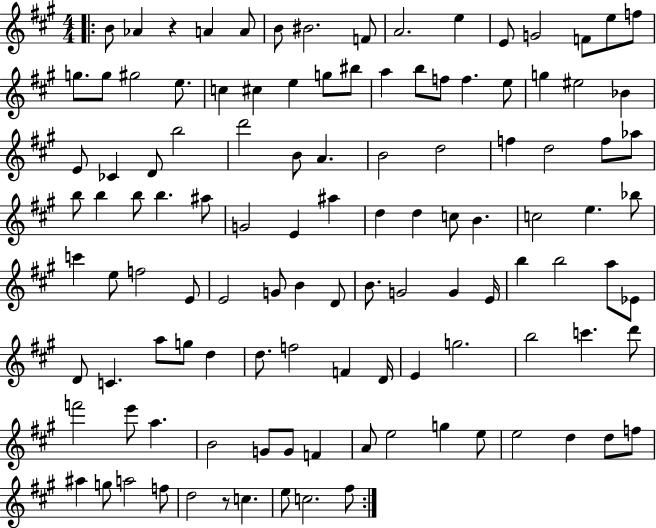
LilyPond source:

{
  \clef treble
  \numericTimeSignature
  \time 4/4
  \key a \major
  \repeat volta 2 { \bar ".|:" b'8 aes'4 r4 a'4 a'8 | b'8 bis'2. f'8 | a'2. e''4 | e'8 g'2 f'8 e''8 f''8 | \break g''8. g''8 gis''2 e''8. | c''4 cis''4 e''4 g''8 bis''8 | a''4 b''8 f''8 f''4. e''8 | g''4 eis''2 bes'4 | \break e'8 ces'4 d'8 b''2 | d'''2 b'8 a'4. | b'2 d''2 | f''4 d''2 f''8 aes''8 | \break b''8 b''4 b''8 b''4. ais''8 | g'2 e'4 ais''4 | d''4 d''4 c''8 b'4. | c''2 e''4. bes''8 | \break c'''4 e''8 f''2 e'8 | e'2 g'8 b'4 d'8 | b'8. g'2 g'4 e'16 | b''4 b''2 a''8 ees'8 | \break d'8 c'4. a''8 g''8 d''4 | d''8. f''2 f'4 d'16 | e'4 g''2. | b''2 c'''4. d'''8 | \break f'''2 e'''8 a''4. | b'2 g'8 g'8 f'4 | a'8 e''2 g''4 e''8 | e''2 d''4 d''8 f''8 | \break ais''4 g''8 a''2 f''8 | d''2 r8 c''4. | e''8 c''2. fis''8 | }
}